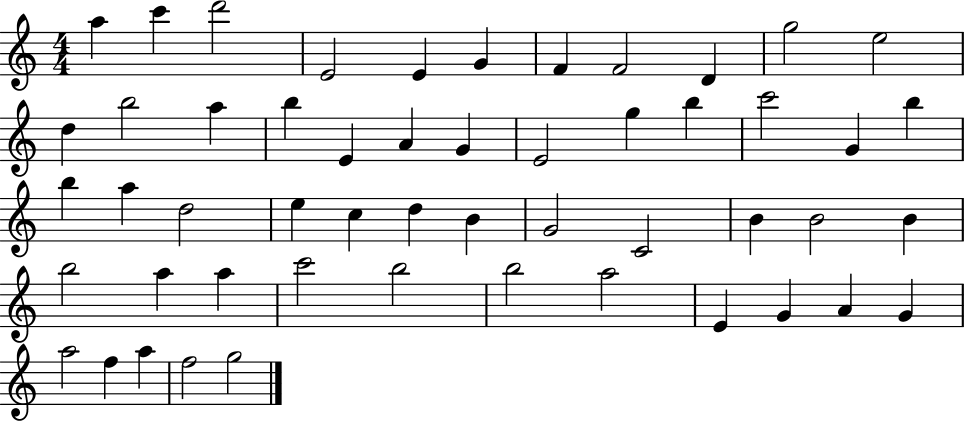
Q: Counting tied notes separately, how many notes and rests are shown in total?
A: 52